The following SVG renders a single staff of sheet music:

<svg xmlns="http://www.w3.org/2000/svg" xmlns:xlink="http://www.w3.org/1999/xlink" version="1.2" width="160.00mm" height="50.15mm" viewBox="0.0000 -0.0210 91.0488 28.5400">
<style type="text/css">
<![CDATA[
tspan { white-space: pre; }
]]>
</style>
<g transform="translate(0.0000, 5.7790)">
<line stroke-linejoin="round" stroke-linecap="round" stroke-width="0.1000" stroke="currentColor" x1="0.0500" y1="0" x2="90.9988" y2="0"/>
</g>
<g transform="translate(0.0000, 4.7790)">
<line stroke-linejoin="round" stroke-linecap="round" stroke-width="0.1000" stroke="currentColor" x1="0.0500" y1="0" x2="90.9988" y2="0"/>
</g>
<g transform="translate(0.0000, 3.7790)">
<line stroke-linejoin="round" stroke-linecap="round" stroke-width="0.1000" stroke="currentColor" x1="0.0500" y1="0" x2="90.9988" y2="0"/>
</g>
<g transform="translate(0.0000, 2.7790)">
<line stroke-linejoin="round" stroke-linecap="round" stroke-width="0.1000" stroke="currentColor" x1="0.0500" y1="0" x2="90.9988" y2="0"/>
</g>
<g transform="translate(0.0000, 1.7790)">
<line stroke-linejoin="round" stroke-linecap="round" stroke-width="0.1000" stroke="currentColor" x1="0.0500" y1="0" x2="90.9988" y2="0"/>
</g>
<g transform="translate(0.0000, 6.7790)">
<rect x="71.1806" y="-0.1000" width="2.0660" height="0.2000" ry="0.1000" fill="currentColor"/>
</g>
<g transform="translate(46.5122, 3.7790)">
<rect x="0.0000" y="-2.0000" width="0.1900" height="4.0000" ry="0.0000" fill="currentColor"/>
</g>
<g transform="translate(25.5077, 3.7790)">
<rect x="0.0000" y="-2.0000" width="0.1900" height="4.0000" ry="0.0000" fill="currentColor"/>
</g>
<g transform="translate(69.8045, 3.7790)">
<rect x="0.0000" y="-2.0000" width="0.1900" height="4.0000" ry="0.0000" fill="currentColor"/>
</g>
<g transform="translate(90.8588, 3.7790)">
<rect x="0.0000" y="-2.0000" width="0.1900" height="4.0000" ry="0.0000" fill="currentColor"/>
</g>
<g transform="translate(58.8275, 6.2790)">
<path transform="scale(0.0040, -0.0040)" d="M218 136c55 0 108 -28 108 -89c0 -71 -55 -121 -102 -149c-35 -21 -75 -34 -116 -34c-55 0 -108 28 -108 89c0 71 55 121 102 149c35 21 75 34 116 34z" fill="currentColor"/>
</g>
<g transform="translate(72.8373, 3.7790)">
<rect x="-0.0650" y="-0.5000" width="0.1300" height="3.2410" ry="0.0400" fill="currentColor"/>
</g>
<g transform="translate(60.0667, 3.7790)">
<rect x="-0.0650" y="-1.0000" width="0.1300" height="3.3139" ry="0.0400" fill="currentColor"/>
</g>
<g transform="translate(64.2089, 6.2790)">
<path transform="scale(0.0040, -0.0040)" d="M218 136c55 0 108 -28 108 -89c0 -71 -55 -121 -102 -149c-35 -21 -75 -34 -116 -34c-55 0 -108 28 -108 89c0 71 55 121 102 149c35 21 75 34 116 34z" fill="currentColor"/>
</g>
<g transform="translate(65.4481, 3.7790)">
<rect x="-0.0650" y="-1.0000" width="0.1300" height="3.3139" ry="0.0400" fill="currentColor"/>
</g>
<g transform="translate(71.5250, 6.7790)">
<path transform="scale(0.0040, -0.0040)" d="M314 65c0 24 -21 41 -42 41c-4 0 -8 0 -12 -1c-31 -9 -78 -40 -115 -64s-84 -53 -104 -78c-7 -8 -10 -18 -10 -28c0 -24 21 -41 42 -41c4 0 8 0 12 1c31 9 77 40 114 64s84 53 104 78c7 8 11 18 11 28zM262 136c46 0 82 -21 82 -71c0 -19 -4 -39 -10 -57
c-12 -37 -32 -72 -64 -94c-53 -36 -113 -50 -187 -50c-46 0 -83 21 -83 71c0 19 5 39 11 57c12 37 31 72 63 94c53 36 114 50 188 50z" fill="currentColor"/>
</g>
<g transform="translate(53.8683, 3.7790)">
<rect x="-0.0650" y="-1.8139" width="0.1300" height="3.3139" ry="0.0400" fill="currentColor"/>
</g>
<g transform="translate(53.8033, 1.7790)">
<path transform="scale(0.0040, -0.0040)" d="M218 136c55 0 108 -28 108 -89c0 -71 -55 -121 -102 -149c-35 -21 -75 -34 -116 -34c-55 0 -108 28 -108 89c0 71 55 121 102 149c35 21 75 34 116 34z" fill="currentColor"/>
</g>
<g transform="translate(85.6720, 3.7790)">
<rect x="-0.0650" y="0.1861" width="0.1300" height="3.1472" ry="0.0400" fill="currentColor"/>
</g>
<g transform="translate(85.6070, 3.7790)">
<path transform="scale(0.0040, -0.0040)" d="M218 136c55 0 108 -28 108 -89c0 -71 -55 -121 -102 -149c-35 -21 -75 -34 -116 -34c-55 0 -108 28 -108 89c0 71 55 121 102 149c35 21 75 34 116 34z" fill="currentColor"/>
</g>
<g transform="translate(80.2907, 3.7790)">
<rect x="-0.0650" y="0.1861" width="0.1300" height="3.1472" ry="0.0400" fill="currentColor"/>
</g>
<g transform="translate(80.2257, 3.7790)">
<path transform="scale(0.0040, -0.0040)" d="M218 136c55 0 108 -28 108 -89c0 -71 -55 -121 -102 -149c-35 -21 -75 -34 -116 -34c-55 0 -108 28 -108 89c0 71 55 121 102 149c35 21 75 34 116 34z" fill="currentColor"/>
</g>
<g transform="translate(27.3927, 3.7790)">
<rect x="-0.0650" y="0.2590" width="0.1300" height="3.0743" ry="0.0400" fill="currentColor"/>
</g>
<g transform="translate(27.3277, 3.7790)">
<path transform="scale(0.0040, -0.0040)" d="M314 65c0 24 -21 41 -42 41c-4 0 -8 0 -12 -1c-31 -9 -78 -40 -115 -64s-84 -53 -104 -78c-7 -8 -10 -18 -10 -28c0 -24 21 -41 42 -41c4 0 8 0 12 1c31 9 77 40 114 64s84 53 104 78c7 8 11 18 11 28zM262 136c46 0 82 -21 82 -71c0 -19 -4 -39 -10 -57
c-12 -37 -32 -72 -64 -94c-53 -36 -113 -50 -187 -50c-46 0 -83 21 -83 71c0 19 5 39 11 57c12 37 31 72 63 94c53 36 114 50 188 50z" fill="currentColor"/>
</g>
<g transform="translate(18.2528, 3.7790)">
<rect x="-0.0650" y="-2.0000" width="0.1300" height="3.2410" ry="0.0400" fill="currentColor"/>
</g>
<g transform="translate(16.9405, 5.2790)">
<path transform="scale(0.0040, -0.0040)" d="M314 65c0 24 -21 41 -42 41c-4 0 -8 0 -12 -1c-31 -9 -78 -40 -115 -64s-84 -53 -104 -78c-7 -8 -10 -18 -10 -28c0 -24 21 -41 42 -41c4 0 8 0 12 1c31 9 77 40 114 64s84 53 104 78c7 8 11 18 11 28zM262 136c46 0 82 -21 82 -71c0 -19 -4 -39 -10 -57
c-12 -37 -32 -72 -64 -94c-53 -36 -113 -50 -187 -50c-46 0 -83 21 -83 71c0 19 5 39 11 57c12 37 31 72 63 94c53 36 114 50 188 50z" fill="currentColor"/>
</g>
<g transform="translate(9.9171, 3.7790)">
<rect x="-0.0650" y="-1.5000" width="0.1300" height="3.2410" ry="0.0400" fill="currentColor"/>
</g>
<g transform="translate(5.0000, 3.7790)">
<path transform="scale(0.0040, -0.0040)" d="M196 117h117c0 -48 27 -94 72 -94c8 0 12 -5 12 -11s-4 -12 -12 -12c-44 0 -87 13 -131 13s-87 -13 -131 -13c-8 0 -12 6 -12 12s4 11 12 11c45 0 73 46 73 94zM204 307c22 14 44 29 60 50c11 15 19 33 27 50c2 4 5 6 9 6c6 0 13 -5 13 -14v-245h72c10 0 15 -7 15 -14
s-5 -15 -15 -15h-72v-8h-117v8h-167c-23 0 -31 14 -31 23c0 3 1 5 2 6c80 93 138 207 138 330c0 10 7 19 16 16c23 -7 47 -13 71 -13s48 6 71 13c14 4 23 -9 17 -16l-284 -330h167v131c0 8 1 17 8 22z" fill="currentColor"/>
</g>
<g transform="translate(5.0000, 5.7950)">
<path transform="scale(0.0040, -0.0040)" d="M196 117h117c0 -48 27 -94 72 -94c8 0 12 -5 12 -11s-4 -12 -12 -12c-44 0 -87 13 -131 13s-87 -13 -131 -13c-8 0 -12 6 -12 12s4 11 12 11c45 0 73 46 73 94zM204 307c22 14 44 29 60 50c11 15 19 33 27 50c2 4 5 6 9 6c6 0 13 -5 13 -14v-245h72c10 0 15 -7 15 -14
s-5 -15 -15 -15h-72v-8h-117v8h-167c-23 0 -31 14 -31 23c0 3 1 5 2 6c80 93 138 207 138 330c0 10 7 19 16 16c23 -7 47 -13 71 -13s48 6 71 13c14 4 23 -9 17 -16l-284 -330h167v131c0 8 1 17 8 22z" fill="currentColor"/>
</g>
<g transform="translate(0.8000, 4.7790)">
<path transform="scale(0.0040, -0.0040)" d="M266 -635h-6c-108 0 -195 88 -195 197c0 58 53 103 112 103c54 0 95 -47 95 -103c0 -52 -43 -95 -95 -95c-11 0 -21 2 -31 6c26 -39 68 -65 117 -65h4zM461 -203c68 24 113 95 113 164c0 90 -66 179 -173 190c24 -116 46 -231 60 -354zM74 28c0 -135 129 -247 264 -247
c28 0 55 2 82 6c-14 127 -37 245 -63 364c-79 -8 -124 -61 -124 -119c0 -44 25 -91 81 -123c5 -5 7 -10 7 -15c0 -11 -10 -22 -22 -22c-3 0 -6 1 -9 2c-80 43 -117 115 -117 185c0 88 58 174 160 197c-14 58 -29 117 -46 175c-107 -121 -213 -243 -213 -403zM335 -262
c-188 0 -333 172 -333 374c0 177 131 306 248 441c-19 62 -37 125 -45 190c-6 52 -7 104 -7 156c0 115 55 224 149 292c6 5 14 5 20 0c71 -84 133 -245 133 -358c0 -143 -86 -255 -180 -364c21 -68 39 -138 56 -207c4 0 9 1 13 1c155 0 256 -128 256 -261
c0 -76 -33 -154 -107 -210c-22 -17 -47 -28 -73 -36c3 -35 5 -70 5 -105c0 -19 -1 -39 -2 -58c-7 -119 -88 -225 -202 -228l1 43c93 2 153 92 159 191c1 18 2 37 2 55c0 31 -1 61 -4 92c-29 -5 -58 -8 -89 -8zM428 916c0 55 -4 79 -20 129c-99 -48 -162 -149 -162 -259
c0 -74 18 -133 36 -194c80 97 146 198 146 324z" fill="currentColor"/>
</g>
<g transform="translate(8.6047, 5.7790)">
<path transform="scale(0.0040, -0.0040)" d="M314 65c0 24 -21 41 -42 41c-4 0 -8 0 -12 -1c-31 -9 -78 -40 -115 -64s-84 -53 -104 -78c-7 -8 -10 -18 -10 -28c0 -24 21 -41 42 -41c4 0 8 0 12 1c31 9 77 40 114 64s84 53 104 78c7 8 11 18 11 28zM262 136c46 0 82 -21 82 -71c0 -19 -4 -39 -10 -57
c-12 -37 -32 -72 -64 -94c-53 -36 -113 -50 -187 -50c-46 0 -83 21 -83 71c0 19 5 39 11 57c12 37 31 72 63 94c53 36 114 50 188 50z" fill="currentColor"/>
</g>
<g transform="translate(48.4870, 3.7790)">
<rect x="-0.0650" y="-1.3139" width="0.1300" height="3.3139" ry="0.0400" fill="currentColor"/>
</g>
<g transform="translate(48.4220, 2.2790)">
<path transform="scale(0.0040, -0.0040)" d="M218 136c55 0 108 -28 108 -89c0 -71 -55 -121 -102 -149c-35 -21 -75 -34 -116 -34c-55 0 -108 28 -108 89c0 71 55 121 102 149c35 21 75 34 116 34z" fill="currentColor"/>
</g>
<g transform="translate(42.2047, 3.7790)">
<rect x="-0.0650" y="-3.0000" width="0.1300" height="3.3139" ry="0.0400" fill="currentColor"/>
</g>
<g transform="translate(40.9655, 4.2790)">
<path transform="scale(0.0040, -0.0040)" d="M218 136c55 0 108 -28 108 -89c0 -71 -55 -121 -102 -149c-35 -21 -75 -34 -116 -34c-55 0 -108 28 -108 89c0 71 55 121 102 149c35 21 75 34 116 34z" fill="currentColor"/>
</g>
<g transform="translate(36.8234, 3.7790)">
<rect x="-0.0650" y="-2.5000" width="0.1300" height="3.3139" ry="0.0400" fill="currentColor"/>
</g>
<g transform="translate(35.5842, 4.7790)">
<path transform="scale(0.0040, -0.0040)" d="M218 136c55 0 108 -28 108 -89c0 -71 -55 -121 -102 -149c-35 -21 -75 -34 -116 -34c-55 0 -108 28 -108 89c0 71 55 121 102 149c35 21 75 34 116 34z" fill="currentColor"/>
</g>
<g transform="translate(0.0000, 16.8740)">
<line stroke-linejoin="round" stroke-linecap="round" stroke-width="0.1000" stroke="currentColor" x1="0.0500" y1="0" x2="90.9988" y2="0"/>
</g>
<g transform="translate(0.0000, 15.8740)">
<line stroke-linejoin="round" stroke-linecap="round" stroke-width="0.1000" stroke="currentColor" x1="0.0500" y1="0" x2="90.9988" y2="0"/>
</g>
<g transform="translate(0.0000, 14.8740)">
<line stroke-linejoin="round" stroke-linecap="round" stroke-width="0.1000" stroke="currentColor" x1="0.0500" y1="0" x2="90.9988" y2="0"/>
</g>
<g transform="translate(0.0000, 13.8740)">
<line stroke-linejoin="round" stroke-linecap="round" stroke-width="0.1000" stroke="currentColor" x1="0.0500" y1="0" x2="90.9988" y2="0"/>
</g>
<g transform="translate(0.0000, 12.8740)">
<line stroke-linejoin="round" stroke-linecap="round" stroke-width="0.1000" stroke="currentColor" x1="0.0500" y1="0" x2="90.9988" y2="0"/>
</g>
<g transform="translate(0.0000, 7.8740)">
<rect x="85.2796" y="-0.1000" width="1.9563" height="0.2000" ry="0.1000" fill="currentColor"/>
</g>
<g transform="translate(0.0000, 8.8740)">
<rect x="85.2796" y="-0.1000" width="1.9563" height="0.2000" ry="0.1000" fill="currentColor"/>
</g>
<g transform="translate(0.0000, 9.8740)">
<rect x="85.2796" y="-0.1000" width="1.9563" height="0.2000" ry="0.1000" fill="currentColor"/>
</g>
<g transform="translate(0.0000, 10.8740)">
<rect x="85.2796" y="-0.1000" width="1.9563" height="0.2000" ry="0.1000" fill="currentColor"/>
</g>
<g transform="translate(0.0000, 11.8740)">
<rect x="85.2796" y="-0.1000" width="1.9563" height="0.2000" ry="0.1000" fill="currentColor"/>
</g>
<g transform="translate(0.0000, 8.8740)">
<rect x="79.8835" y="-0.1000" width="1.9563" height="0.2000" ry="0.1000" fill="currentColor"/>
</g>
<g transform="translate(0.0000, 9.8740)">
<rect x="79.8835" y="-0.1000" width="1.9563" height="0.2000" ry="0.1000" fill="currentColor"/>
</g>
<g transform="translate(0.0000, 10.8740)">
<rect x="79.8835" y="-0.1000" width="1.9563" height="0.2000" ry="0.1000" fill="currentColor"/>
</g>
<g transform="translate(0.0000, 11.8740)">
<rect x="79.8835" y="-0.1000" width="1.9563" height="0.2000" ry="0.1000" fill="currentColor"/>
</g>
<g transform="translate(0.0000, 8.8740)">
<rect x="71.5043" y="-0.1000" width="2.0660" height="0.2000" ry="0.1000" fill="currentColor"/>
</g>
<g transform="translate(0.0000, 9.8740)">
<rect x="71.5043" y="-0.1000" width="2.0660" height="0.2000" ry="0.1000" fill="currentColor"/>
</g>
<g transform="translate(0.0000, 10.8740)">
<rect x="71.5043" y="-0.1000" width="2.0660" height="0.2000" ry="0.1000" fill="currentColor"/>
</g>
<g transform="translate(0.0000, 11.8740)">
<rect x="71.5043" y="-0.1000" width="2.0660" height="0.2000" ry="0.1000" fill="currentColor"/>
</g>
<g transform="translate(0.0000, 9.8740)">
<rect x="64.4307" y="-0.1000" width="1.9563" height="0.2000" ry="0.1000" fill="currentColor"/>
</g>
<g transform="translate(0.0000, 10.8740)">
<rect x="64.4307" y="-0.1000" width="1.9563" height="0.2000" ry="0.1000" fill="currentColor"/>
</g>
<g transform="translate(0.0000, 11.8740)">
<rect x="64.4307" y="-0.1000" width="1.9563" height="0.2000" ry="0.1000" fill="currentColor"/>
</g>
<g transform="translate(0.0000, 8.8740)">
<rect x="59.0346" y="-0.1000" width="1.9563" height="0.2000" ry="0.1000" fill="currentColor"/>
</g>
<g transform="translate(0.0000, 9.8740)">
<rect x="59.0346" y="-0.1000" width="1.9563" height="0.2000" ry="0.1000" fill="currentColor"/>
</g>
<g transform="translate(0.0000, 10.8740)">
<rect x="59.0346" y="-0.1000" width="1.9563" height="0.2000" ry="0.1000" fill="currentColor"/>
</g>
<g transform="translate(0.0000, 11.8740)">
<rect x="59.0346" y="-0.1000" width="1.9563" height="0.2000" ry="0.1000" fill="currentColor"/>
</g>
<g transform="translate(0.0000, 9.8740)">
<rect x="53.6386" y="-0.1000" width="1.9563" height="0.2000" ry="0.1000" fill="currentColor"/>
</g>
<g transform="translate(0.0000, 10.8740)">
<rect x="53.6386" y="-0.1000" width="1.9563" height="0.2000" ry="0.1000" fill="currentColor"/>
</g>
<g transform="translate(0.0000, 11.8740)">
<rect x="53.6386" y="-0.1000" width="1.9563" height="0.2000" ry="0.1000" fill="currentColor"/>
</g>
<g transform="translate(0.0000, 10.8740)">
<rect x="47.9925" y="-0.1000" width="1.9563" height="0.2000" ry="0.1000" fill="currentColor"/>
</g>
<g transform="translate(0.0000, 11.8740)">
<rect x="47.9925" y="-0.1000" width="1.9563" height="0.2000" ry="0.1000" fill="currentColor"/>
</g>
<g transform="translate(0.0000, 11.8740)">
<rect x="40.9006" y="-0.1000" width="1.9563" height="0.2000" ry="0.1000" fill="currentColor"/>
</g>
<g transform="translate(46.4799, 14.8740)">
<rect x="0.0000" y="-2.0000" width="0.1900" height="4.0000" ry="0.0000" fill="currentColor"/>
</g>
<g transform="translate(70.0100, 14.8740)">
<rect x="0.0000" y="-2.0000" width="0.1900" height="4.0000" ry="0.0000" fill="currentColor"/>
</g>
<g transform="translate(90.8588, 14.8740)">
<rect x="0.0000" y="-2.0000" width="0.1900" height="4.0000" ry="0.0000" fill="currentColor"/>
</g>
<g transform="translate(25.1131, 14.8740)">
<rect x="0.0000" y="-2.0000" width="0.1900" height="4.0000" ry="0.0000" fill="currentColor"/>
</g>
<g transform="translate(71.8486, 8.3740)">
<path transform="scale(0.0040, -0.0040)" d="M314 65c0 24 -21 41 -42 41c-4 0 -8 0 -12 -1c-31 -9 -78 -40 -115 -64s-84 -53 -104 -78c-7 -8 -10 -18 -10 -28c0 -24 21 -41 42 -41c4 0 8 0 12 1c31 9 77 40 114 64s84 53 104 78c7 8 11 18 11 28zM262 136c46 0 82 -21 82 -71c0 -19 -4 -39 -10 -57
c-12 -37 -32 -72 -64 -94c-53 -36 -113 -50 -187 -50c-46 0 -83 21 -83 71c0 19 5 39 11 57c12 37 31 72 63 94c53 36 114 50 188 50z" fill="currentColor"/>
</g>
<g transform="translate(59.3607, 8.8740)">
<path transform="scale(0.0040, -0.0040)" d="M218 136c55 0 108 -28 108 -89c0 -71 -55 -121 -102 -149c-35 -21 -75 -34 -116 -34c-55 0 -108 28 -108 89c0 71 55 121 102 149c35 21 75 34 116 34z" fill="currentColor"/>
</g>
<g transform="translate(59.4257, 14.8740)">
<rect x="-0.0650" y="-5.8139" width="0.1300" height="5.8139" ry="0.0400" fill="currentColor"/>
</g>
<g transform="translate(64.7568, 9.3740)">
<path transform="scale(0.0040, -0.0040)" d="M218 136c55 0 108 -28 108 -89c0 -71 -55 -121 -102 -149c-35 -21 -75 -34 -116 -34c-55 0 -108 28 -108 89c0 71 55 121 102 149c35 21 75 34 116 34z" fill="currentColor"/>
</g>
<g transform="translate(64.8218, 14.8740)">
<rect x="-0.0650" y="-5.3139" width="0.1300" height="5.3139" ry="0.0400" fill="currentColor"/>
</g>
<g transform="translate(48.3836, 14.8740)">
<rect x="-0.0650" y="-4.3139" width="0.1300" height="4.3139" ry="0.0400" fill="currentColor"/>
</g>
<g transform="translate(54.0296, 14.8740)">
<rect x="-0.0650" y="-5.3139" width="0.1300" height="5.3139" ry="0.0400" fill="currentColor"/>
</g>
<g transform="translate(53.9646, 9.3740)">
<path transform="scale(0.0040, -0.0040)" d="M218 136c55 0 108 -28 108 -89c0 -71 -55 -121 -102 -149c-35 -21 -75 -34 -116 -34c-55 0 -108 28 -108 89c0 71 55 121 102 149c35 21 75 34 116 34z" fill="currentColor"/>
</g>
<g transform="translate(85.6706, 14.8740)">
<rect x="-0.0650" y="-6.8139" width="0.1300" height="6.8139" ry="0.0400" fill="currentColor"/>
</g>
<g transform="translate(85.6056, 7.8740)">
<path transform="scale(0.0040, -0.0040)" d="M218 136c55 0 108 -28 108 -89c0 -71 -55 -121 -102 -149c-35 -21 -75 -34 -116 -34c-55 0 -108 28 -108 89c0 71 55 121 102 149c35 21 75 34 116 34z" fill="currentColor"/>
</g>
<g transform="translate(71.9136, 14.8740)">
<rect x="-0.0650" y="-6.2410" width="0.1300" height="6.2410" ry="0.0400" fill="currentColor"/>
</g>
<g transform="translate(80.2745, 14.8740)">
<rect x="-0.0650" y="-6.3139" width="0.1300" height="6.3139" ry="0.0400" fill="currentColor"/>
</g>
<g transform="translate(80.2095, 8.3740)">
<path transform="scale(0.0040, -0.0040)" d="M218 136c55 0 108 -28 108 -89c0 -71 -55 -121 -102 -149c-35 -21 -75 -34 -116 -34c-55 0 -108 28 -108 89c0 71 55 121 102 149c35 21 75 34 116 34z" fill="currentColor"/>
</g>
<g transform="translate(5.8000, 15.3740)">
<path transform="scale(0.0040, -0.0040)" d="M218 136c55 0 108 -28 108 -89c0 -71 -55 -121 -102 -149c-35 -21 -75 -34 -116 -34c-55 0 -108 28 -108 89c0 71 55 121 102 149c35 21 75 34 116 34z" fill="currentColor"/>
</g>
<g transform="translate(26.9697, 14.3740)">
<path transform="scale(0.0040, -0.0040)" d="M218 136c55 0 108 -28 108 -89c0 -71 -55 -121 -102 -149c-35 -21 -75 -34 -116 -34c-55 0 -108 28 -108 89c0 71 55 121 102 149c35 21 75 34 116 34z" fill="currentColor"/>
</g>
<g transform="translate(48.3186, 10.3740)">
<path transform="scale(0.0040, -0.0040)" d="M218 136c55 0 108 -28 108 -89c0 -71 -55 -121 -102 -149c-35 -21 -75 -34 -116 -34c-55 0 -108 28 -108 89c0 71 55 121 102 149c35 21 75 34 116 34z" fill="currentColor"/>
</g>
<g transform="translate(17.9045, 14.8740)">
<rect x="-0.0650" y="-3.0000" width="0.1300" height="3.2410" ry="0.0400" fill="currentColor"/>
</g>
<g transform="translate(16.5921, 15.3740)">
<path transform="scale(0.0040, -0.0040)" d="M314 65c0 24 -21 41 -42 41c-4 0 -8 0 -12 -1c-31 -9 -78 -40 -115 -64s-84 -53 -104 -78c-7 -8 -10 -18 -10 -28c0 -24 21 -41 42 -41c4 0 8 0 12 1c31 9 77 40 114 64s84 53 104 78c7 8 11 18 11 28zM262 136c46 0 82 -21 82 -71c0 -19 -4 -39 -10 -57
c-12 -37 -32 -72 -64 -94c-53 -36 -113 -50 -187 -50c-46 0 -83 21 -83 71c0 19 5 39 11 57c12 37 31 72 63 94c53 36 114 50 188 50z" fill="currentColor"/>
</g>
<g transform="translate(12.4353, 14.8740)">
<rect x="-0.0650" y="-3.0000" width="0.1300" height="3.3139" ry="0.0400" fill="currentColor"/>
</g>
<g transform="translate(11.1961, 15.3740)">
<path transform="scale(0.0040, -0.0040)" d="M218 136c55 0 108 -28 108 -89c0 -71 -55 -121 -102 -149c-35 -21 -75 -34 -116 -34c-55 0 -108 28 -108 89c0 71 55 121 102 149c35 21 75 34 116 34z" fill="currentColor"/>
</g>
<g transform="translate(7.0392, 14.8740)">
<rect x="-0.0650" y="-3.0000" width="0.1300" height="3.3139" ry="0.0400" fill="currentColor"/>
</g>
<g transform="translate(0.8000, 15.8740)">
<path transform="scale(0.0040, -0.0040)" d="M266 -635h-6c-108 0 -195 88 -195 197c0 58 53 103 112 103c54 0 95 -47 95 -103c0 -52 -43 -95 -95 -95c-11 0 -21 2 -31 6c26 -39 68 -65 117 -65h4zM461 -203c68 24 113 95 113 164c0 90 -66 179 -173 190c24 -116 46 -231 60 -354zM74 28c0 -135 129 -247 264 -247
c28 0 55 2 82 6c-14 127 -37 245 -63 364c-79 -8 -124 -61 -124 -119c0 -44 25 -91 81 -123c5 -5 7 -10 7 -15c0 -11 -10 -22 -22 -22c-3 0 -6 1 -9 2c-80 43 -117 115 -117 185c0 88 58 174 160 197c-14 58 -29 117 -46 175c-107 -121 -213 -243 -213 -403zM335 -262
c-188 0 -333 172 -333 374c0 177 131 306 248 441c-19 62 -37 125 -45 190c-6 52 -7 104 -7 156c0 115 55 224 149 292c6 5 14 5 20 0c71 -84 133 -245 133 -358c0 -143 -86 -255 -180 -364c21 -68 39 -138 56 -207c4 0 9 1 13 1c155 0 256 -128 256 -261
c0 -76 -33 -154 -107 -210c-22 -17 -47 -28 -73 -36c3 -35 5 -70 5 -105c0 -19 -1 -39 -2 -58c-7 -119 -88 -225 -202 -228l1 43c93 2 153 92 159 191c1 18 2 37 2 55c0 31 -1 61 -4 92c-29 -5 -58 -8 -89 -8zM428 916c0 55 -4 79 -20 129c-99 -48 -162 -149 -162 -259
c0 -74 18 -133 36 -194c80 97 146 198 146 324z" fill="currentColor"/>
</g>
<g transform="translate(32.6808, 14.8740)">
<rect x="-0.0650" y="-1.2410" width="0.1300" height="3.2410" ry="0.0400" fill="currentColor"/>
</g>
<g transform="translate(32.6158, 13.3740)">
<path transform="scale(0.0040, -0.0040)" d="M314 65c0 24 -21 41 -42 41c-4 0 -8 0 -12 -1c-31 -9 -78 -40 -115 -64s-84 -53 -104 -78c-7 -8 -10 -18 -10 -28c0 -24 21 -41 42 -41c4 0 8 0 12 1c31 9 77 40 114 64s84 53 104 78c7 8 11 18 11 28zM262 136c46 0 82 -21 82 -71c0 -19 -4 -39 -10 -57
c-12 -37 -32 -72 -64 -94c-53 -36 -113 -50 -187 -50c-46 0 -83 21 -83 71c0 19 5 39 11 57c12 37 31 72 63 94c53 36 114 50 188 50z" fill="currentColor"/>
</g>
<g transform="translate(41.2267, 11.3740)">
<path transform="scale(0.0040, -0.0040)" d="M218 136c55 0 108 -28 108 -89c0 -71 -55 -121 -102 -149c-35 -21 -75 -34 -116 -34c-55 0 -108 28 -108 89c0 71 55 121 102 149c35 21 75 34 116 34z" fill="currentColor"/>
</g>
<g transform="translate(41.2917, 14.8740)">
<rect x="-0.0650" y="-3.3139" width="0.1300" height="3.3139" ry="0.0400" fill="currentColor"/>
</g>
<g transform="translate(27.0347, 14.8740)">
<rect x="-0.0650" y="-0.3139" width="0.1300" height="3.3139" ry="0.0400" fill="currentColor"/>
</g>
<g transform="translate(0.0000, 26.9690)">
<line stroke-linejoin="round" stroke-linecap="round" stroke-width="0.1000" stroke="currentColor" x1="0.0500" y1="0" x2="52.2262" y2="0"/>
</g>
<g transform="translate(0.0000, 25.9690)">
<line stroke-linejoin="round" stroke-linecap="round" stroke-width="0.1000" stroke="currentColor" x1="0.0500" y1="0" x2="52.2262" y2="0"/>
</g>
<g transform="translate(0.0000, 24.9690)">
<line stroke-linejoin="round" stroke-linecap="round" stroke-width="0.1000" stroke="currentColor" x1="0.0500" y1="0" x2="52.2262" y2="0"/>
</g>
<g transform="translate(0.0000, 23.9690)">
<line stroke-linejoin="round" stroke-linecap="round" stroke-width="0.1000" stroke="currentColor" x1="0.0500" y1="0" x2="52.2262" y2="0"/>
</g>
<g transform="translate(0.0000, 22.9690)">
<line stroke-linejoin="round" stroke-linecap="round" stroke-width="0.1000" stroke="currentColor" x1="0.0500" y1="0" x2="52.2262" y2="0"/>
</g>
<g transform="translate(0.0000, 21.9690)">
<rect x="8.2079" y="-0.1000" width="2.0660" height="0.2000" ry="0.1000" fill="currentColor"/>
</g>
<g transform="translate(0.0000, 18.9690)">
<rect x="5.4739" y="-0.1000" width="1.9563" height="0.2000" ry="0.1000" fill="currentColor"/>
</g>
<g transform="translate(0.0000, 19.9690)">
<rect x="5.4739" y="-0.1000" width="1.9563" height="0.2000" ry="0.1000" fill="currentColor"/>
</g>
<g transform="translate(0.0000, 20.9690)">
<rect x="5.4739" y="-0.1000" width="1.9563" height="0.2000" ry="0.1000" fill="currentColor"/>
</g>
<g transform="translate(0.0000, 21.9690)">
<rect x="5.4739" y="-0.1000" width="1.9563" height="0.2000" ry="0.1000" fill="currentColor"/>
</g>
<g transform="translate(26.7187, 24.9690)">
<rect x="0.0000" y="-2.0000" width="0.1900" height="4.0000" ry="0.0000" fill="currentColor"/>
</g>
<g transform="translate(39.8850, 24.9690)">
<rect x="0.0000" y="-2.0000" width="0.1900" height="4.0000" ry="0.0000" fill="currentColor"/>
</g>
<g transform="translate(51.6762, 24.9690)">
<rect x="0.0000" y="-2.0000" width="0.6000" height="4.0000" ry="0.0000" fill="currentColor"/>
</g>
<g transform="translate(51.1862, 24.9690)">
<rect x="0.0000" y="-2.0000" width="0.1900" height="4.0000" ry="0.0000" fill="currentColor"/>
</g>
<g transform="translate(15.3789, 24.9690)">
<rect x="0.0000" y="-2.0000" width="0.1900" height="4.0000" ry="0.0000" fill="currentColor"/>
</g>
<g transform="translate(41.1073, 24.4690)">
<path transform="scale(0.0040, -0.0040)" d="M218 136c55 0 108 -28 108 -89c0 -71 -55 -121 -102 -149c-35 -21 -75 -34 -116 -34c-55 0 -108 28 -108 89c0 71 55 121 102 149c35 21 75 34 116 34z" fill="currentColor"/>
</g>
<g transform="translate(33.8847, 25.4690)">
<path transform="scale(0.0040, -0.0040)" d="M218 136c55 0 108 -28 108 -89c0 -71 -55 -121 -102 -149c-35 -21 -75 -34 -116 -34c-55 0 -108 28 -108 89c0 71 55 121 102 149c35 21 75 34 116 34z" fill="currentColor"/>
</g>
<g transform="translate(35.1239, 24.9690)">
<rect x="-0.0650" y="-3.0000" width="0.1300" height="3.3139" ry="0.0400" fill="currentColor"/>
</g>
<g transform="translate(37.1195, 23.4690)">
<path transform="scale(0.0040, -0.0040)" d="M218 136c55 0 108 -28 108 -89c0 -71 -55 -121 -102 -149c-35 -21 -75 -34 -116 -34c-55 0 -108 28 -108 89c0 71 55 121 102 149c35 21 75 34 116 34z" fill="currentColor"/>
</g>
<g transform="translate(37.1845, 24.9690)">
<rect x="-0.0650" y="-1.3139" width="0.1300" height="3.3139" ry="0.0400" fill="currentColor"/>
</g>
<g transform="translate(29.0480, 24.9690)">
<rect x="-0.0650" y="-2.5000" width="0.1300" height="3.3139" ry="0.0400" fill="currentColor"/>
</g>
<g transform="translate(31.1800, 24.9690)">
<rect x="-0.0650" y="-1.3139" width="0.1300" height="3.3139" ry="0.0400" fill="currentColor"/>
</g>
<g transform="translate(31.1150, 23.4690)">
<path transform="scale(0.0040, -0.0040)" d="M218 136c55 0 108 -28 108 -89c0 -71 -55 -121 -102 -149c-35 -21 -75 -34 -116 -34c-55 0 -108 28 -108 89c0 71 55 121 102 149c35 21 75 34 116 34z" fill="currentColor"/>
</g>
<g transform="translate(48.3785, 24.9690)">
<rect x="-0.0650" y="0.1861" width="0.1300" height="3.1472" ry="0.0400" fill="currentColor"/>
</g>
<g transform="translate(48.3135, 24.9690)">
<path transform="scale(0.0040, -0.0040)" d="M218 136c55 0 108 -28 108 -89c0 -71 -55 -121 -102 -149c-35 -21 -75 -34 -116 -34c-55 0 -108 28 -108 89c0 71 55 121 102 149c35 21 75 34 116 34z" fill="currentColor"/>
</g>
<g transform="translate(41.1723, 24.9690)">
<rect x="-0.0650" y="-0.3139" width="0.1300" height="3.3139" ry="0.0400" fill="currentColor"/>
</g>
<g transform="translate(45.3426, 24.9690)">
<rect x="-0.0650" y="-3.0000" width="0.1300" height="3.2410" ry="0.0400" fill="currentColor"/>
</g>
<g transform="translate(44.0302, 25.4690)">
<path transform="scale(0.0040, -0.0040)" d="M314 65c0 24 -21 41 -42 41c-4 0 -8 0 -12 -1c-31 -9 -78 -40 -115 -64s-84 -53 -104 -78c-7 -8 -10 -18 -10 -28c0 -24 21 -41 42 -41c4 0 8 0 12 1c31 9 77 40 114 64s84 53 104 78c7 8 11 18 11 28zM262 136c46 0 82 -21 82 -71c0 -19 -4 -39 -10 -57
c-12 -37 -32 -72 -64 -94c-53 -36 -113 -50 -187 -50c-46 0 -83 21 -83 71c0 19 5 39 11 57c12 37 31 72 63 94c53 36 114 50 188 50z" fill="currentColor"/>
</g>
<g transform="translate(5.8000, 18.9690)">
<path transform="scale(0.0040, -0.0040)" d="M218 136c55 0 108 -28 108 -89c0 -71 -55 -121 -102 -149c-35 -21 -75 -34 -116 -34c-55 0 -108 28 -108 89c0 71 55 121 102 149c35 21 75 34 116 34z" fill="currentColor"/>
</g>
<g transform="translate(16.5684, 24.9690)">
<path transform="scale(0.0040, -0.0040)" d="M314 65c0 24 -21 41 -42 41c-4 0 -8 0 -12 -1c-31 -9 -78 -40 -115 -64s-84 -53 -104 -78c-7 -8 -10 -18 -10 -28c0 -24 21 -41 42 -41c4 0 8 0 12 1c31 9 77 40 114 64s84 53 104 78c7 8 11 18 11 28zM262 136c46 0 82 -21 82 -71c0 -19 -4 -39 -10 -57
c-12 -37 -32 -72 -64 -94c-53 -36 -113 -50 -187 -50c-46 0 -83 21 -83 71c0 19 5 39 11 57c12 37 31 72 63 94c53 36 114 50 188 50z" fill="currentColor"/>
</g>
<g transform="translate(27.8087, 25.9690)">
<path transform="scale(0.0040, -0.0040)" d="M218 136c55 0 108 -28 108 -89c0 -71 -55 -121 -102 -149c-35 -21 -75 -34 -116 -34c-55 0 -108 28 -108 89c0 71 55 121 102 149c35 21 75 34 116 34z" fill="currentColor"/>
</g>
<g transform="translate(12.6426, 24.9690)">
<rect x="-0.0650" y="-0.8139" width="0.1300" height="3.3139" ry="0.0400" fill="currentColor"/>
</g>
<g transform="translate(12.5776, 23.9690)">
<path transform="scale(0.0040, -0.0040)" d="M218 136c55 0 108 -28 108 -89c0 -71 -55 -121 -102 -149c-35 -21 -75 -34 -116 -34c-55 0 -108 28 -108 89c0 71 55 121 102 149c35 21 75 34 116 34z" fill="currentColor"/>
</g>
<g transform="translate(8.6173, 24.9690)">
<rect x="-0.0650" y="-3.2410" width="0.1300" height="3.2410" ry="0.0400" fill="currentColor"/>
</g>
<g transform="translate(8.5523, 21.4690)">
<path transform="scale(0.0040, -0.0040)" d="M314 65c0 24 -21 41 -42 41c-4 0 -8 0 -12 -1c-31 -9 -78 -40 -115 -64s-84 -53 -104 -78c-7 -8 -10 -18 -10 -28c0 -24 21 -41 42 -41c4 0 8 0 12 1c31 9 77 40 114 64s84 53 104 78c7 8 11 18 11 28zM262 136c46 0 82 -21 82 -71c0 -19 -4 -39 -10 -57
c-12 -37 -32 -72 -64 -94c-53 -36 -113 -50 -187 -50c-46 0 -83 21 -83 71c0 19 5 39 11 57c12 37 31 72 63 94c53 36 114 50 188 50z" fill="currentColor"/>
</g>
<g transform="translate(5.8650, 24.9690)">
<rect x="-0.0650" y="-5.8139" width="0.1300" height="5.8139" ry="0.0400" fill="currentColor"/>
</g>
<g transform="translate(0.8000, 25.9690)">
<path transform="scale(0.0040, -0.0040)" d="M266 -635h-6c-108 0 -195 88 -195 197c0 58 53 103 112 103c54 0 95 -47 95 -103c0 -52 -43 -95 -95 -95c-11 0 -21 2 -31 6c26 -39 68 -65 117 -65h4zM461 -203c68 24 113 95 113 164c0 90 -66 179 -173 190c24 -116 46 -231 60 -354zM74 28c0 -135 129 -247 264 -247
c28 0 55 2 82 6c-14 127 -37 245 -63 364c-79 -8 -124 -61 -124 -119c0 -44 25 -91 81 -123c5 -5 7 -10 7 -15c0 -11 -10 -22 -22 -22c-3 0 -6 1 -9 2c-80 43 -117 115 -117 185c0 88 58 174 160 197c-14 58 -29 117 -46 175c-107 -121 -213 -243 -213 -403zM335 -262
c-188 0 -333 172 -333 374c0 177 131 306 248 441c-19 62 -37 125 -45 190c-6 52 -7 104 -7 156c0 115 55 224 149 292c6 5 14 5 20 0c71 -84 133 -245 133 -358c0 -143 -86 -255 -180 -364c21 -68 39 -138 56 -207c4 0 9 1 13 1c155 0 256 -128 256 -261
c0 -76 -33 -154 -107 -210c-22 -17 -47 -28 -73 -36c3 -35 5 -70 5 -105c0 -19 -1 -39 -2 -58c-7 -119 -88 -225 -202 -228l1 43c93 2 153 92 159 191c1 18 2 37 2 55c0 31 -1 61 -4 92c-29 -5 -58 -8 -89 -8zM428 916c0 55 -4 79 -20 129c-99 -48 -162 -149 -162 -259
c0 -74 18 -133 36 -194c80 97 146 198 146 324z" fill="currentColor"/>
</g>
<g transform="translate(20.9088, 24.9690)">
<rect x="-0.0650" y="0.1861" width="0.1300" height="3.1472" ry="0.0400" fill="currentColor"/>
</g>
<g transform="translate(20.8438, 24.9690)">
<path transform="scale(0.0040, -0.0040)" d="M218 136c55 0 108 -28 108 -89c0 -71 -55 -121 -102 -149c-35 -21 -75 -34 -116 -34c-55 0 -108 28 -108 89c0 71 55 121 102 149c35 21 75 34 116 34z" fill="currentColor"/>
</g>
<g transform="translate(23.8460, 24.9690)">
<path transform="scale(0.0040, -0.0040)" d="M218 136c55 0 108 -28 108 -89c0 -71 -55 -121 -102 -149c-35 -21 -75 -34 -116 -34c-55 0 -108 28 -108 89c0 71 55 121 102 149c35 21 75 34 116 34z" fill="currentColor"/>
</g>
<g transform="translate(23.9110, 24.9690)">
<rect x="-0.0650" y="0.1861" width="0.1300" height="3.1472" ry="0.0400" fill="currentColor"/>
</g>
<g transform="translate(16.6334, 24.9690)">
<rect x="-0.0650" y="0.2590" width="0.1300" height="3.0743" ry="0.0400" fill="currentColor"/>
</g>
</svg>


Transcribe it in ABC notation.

X:1
T:
M:4/4
L:1/8
K:C
E4 F4 | B4 G2 A2 | e2 f2 D2 D2 | C4 B2 B2 |
A2 A2 A4 | c2 e4 b2 | d'2 f'2 g'2 f'2 | a'4 a'2 b'2 |
g'2 b4 d2 | B4 B2 B2 | G2 e2 A2 e2 | c2 A4 B2 |]